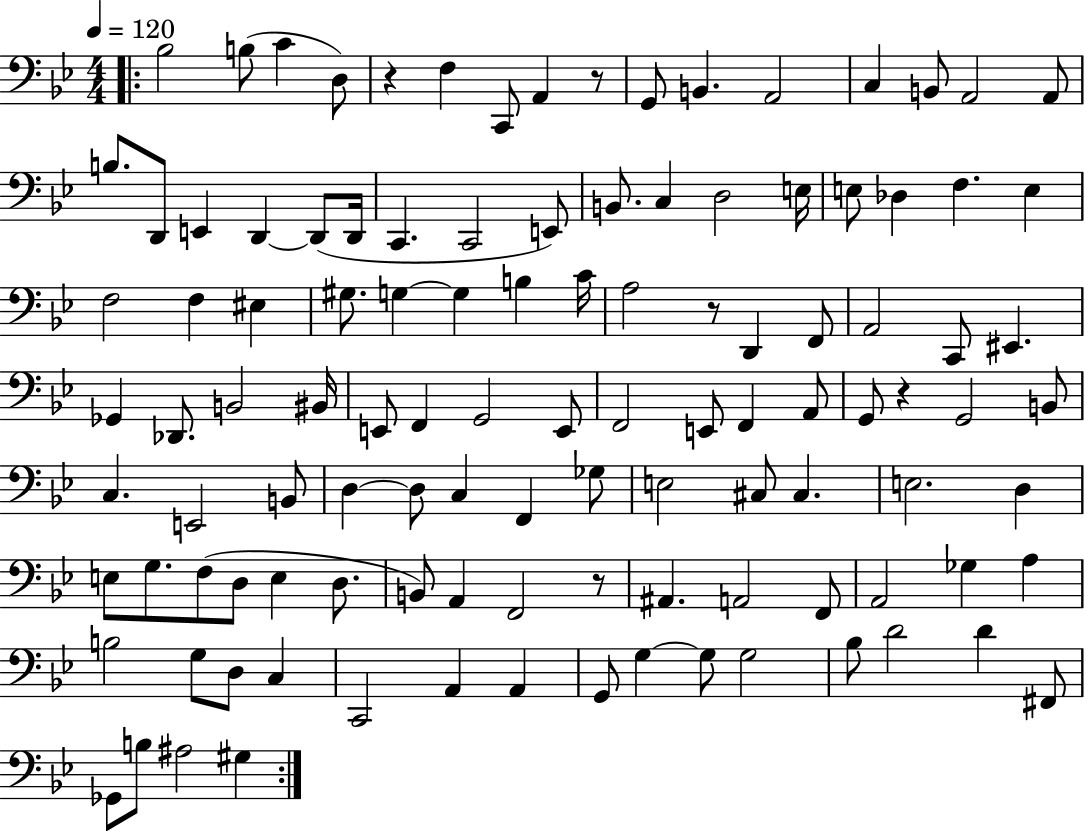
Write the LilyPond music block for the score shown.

{
  \clef bass
  \numericTimeSignature
  \time 4/4
  \key bes \major
  \tempo 4 = 120
  \repeat volta 2 { \bar ".|:" bes2 b8( c'4 d8) | r4 f4 c,8 a,4 r8 | g,8 b,4. a,2 | c4 b,8 a,2 a,8 | \break b8. d,8 e,4 d,4~ d,8( d,16 | c,4. c,2 e,8) | b,8. c4 d2 e16 | e8 des4 f4. e4 | \break f2 f4 eis4 | gis8. g4~ g4 b4 c'16 | a2 r8 d,4 f,8 | a,2 c,8 eis,4. | \break ges,4 des,8. b,2 bis,16 | e,8 f,4 g,2 e,8 | f,2 e,8 f,4 a,8 | g,8 r4 g,2 b,8 | \break c4. e,2 b,8 | d4~ d8 c4 f,4 ges8 | e2 cis8 cis4. | e2. d4 | \break e8 g8. f8( d8 e4 d8. | b,8) a,4 f,2 r8 | ais,4. a,2 f,8 | a,2 ges4 a4 | \break b2 g8 d8 c4 | c,2 a,4 a,4 | g,8 g4~ g8 g2 | bes8 d'2 d'4 fis,8 | \break ges,8 b8 ais2 gis4 | }
}